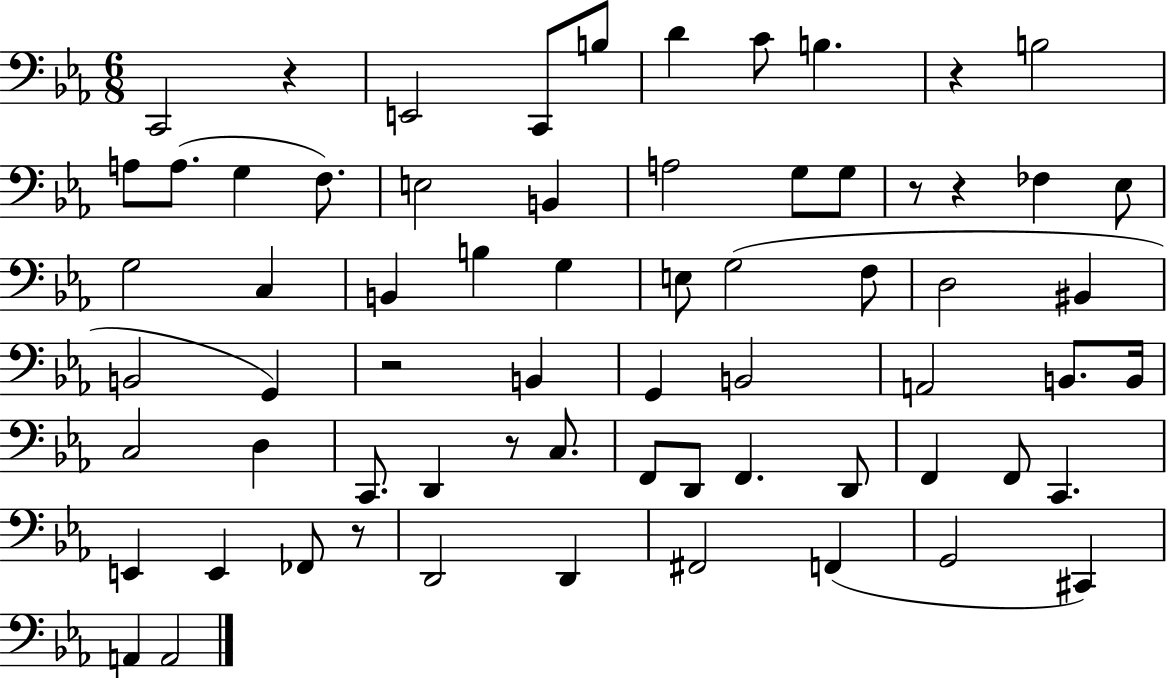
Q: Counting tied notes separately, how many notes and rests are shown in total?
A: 67